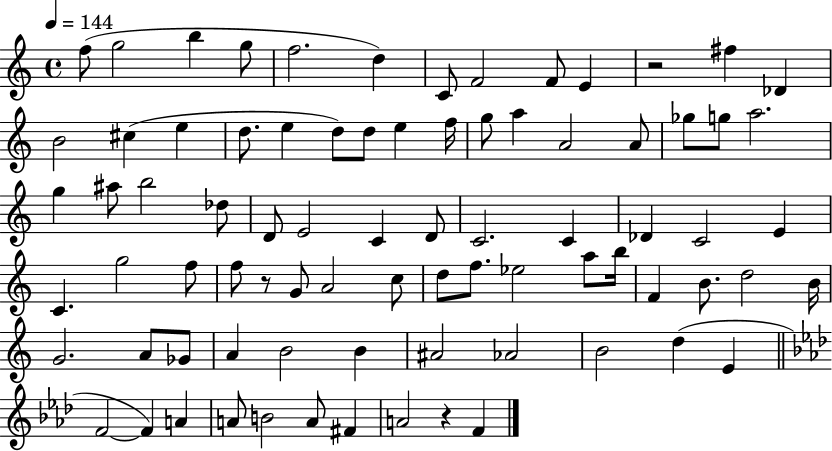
F5/e G5/h B5/q G5/e F5/h. D5/q C4/e F4/h F4/e E4/q R/h F#5/q Db4/q B4/h C#5/q E5/q D5/e. E5/q D5/e D5/e E5/q F5/s G5/e A5/q A4/h A4/e Gb5/e G5/e A5/h. G5/q A#5/e B5/h Db5/e D4/e E4/h C4/q D4/e C4/h. C4/q Db4/q C4/h E4/q C4/q. G5/h F5/e F5/e R/e G4/e A4/h C5/e D5/e F5/e. Eb5/h A5/e B5/s F4/q B4/e. D5/h B4/s G4/h. A4/e Gb4/e A4/q B4/h B4/q A#4/h Ab4/h B4/h D5/q E4/q F4/h F4/q A4/q A4/e B4/h A4/e F#4/q A4/h R/q F4/q